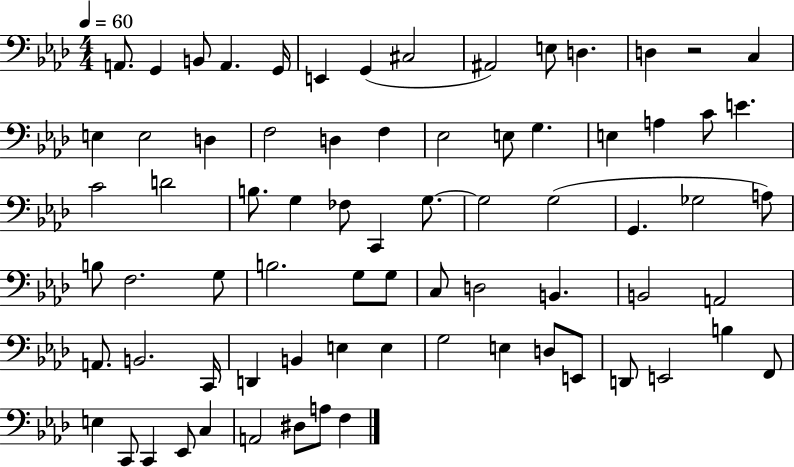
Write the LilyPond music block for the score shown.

{
  \clef bass
  \numericTimeSignature
  \time 4/4
  \key aes \major
  \tempo 4 = 60
  a,8. g,4 b,8 a,4. g,16 | e,4 g,4( cis2 | ais,2) e8 d4. | d4 r2 c4 | \break e4 e2 d4 | f2 d4 f4 | ees2 e8 g4. | e4 a4 c'8 e'4. | \break c'2 d'2 | b8. g4 fes8 c,4 g8.~ | g2 g2( | g,4. ges2 a8) | \break b8 f2. g8 | b2. g8 g8 | c8 d2 b,4. | b,2 a,2 | \break a,8. b,2. c,16 | d,4 b,4 e4 e4 | g2 e4 d8 e,8 | d,8 e,2 b4 f,8 | \break e4 c,8 c,4 ees,8 c4 | a,2 dis8 a8 f4 | \bar "|."
}